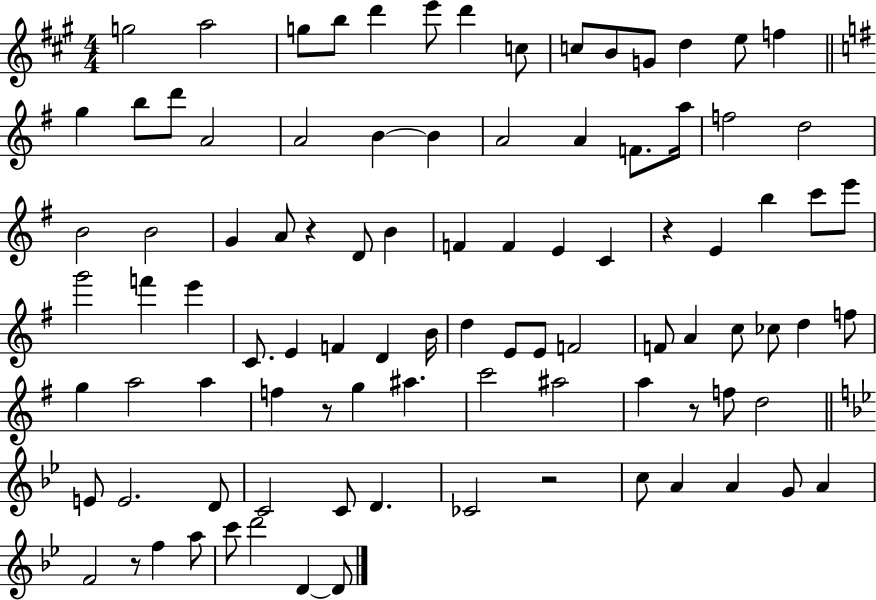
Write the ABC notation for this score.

X:1
T:
M:4/4
L:1/8
K:A
=g4 a4 | =g b d'2 e' d'2 =c | =c B =G d2 e =f2 ||
K:G
g2 b d' A4 | A4 B2- B2 | A4 A2 =F3/2 a/2 | =f4 d4 |
B4 B4 | G2 A z2 D B2 | =F2 =F2 E2 C2 | z2 E2 b2 c' e' |
g'4 =f'2 e'2 | C3/2 E2 =F2 D2 B/2 | d2 E E =F4 | =F A2 c _c d2 =f |
g2 a4 a2 | =f2 z g2 ^a3 | c'4 ^a4 | a2 z =f d4 ||
K:Bb
=E =E6 D | C4 C D3 | _C4 z4 | c A2 A2 G A2 |
F4 z f2 a | c' d'4 D2- D |]